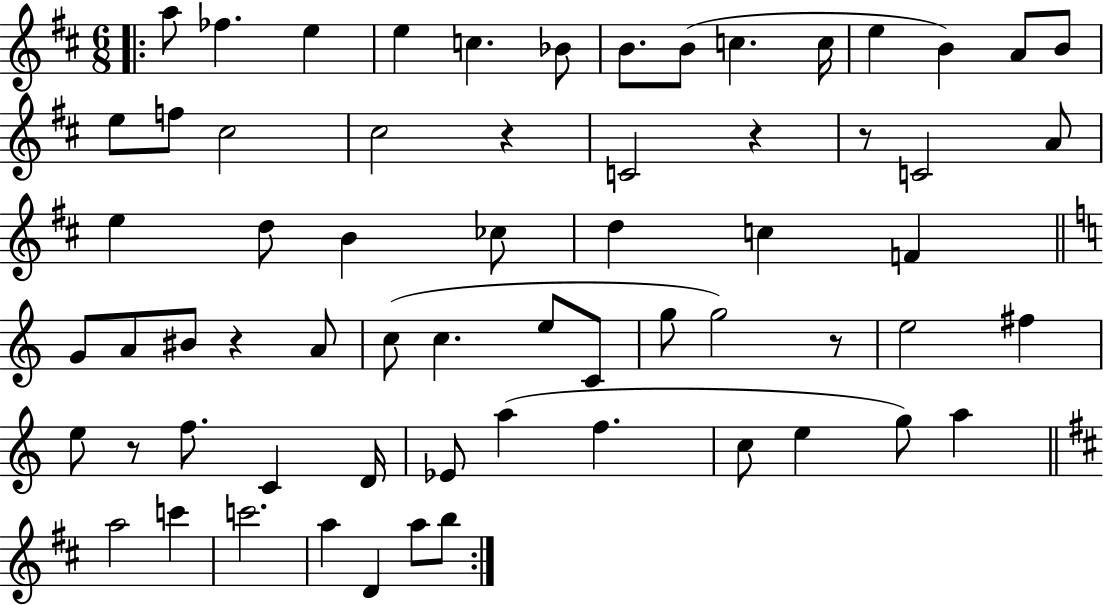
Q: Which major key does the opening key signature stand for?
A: D major